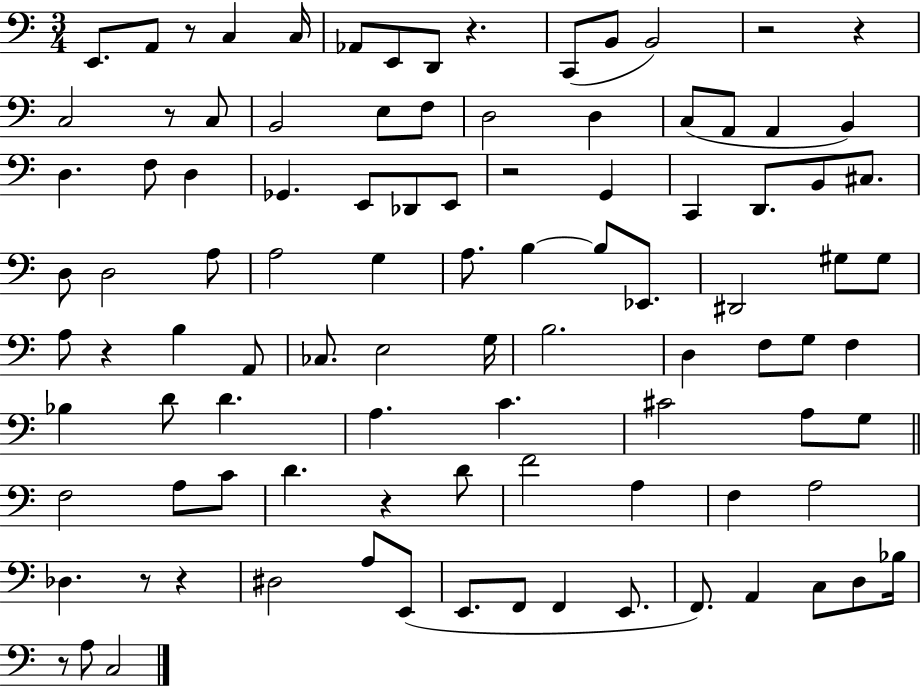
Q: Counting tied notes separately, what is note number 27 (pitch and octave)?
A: Db2